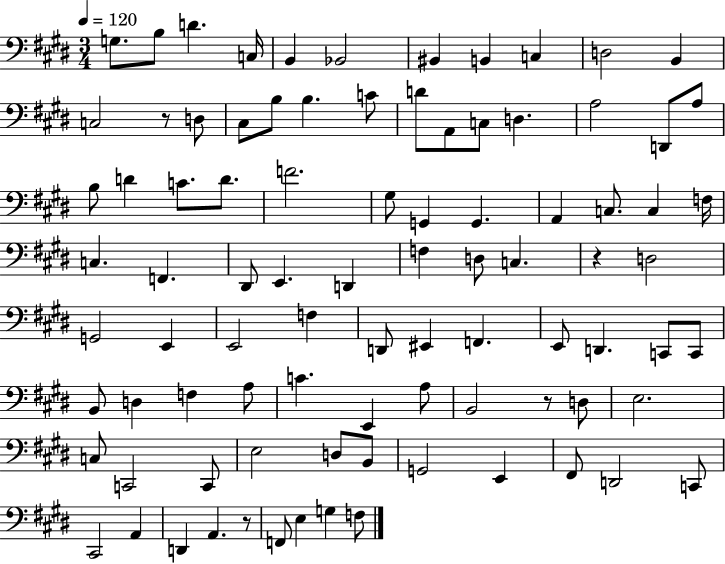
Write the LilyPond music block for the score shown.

{
  \clef bass
  \numericTimeSignature
  \time 3/4
  \key e \major
  \tempo 4 = 120
  g8. b8 d'4. c16 | b,4 bes,2 | bis,4 b,4 c4 | d2 b,4 | \break c2 r8 d8 | cis8 b8 b4. c'8 | d'8 a,8 c8 d4. | a2 d,8 a8 | \break b8 d'4 c'8. d'8. | f'2. | gis8 g,4 g,4. | a,4 c8. c4 f16 | \break c4. f,4. | dis,8 e,4. d,4 | f4 d8 c4. | r4 d2 | \break g,2 e,4 | e,2 f4 | d,8 eis,4 f,4. | e,8 d,4. c,8 c,8 | \break b,8 d4 f4 a8 | c'4. e,4 a8 | b,2 r8 d8 | e2. | \break c8 c,2 c,8 | e2 d8 b,8 | g,2 e,4 | fis,8 d,2 c,8 | \break cis,2 a,4 | d,4 a,4. r8 | f,8 e4 g4 f8 | \bar "|."
}